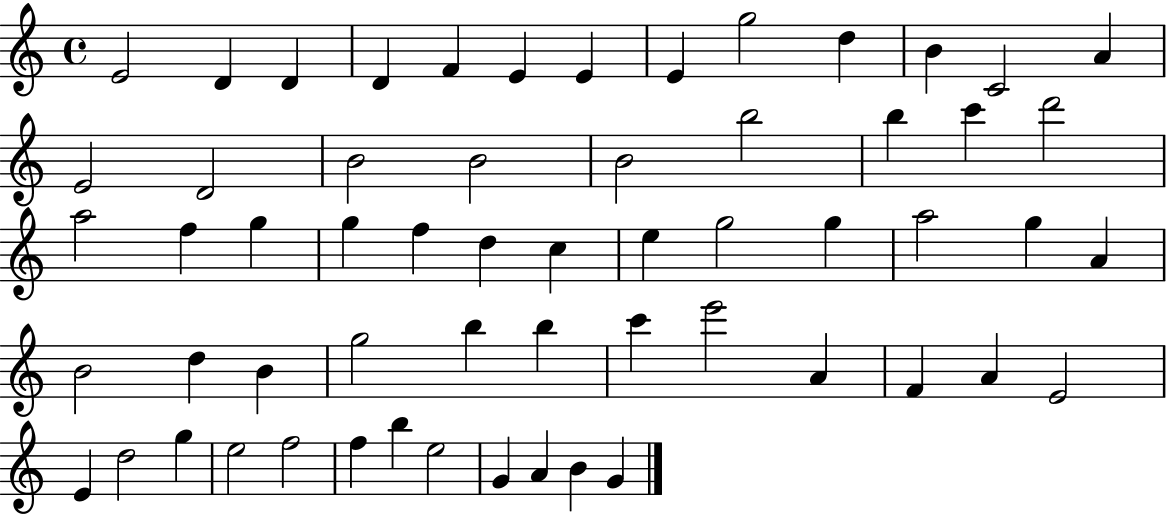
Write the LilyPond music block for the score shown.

{
  \clef treble
  \time 4/4
  \defaultTimeSignature
  \key c \major
  e'2 d'4 d'4 | d'4 f'4 e'4 e'4 | e'4 g''2 d''4 | b'4 c'2 a'4 | \break e'2 d'2 | b'2 b'2 | b'2 b''2 | b''4 c'''4 d'''2 | \break a''2 f''4 g''4 | g''4 f''4 d''4 c''4 | e''4 g''2 g''4 | a''2 g''4 a'4 | \break b'2 d''4 b'4 | g''2 b''4 b''4 | c'''4 e'''2 a'4 | f'4 a'4 e'2 | \break e'4 d''2 g''4 | e''2 f''2 | f''4 b''4 e''2 | g'4 a'4 b'4 g'4 | \break \bar "|."
}